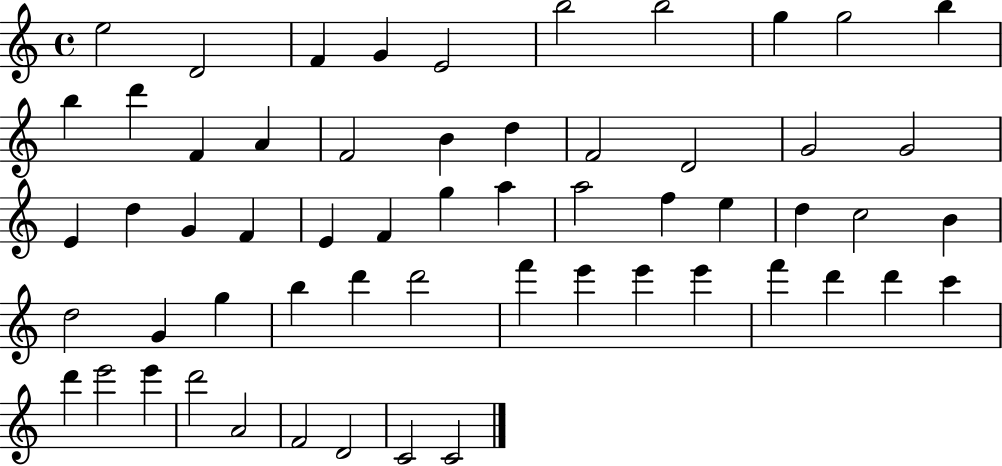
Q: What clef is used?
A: treble